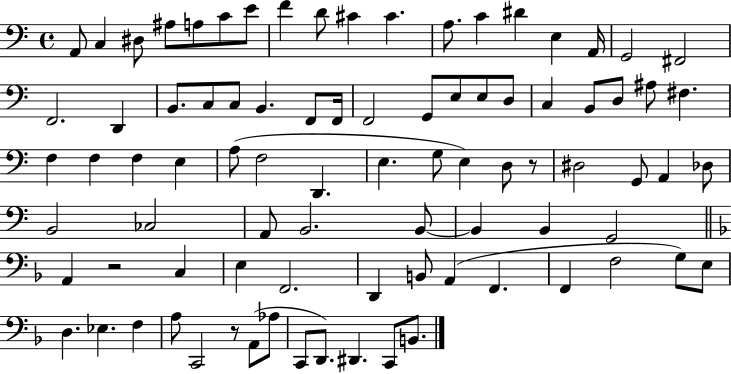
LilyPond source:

{
  \clef bass
  \time 4/4
  \defaultTimeSignature
  \key c \major
  a,8 c4 dis8 ais8 a8 c'8 e'8 | f'4 d'8 cis'4 cis'4. | a8. c'4 dis'4 e4 a,16 | g,2 fis,2 | \break f,2. d,4 | b,8. c8 c8 b,4. f,8 f,16 | f,2 g,8 e8 e8 d8 | c4 b,8 d8 ais8 fis4. | \break f4 f4 f4 e4 | a8( f2 d,4. | e4. g8 e4) d8 r8 | dis2 g,8 a,4 des8 | \break b,2 ces2 | a,8 b,2. b,8~ | b,4 b,4 g,2 | \bar "||" \break \key f \major a,4 r2 c4 | e4 f,2. | d,4 b,8 a,4( f,4. | f,4 f2 g8) e8 | \break d4. ees4. f4 | a8 c,2 r8 a,8( aes8 | c,8 d,8.) dis,4. c,8 b,8. | \bar "|."
}